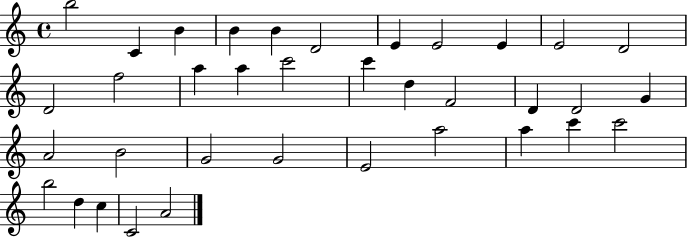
{
  \clef treble
  \time 4/4
  \defaultTimeSignature
  \key c \major
  b''2 c'4 b'4 | b'4 b'4 d'2 | e'4 e'2 e'4 | e'2 d'2 | \break d'2 f''2 | a''4 a''4 c'''2 | c'''4 d''4 f'2 | d'4 d'2 g'4 | \break a'2 b'2 | g'2 g'2 | e'2 a''2 | a''4 c'''4 c'''2 | \break b''2 d''4 c''4 | c'2 a'2 | \bar "|."
}